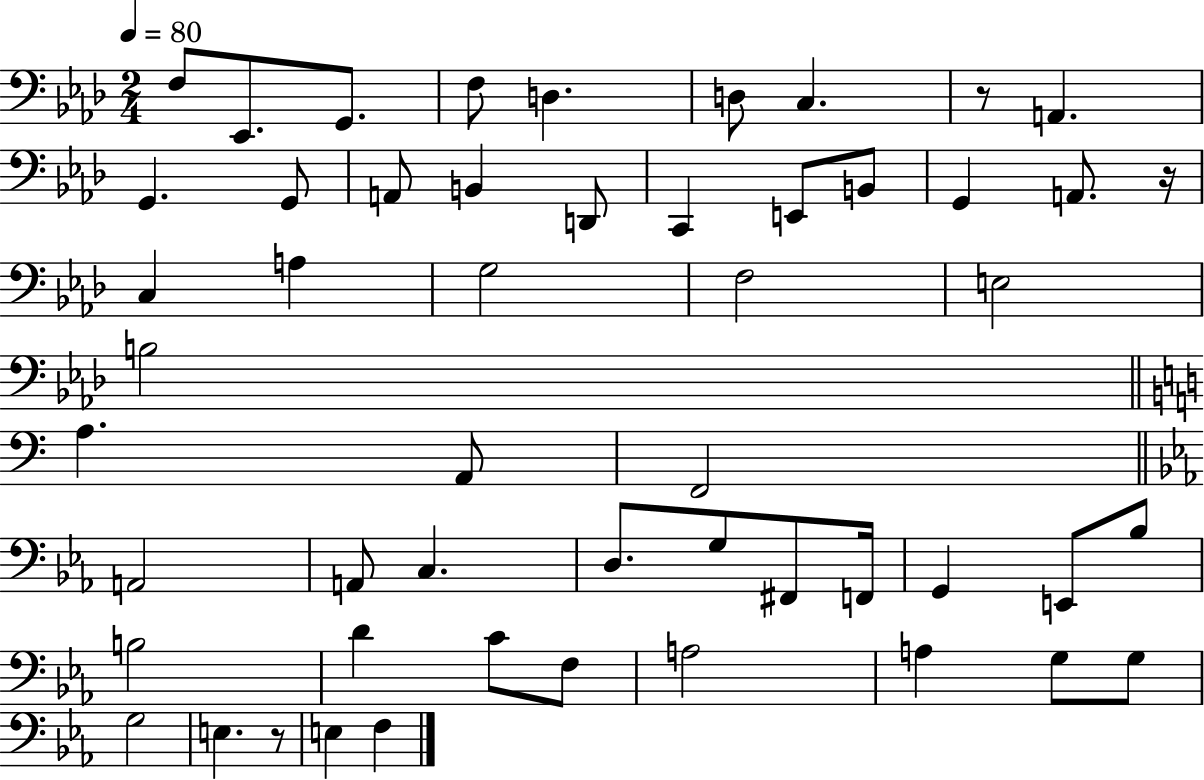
{
  \clef bass
  \numericTimeSignature
  \time 2/4
  \key aes \major
  \tempo 4 = 80
  f8 ees,8. g,8. | f8 d4. | d8 c4. | r8 a,4. | \break g,4. g,8 | a,8 b,4 d,8 | c,4 e,8 b,8 | g,4 a,8. r16 | \break c4 a4 | g2 | f2 | e2 | \break b2 | \bar "||" \break \key c \major a4. a,8 | f,2 | \bar "||" \break \key ees \major a,2 | a,8 c4. | d8. g8 fis,8 f,16 | g,4 e,8 bes8 | \break b2 | d'4 c'8 f8 | a2 | a4 g8 g8 | \break g2 | e4. r8 | e4 f4 | \bar "|."
}